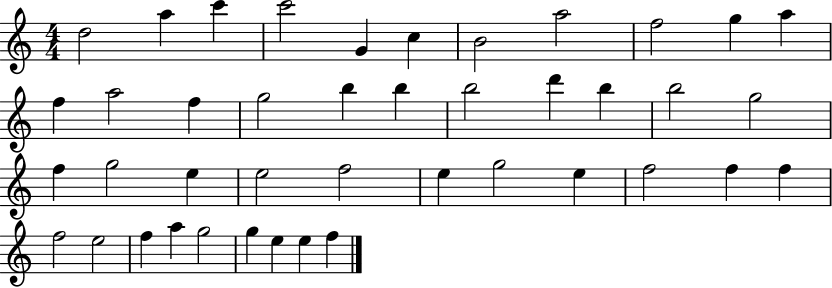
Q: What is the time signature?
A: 4/4